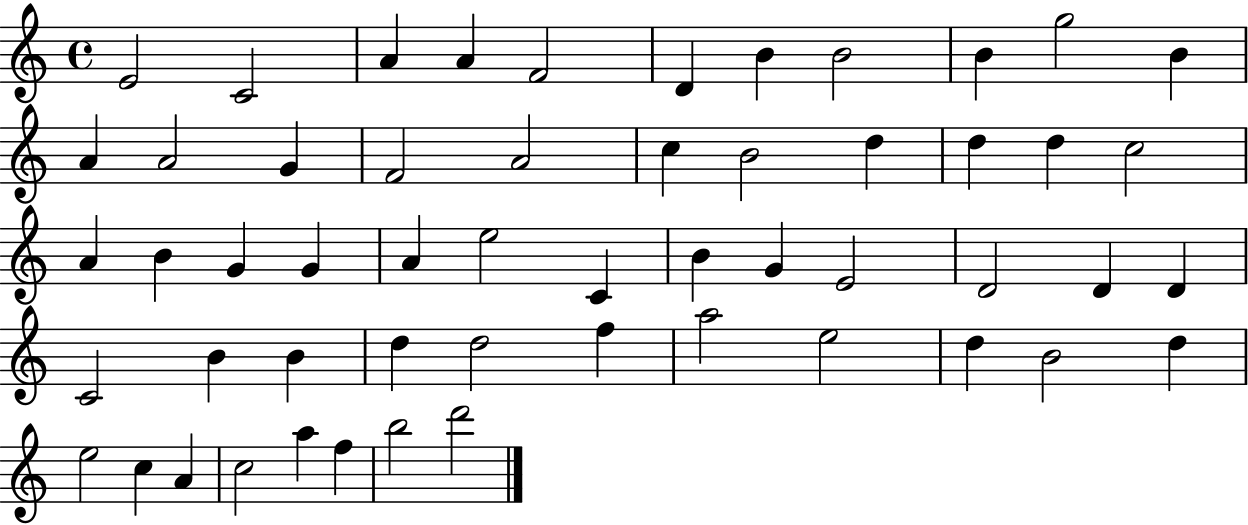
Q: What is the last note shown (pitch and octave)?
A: D6